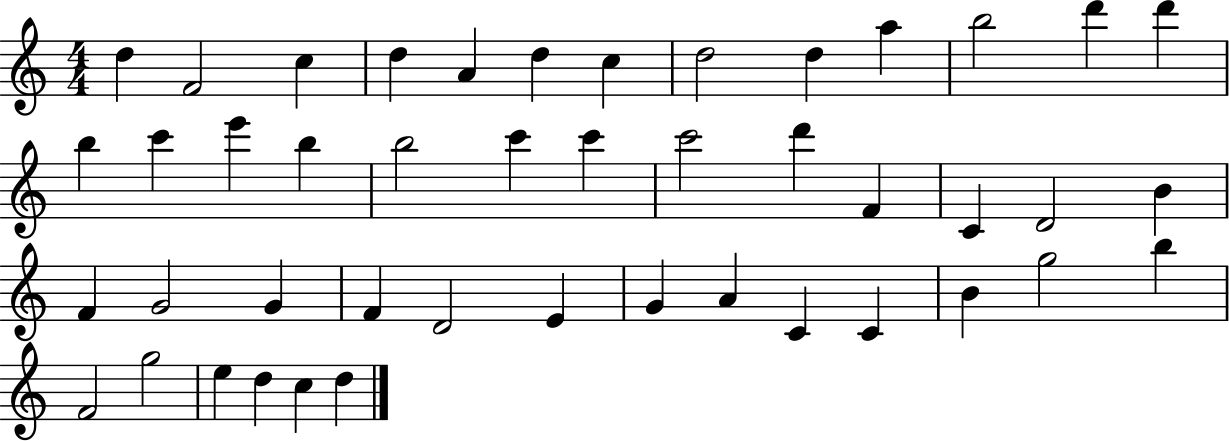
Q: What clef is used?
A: treble